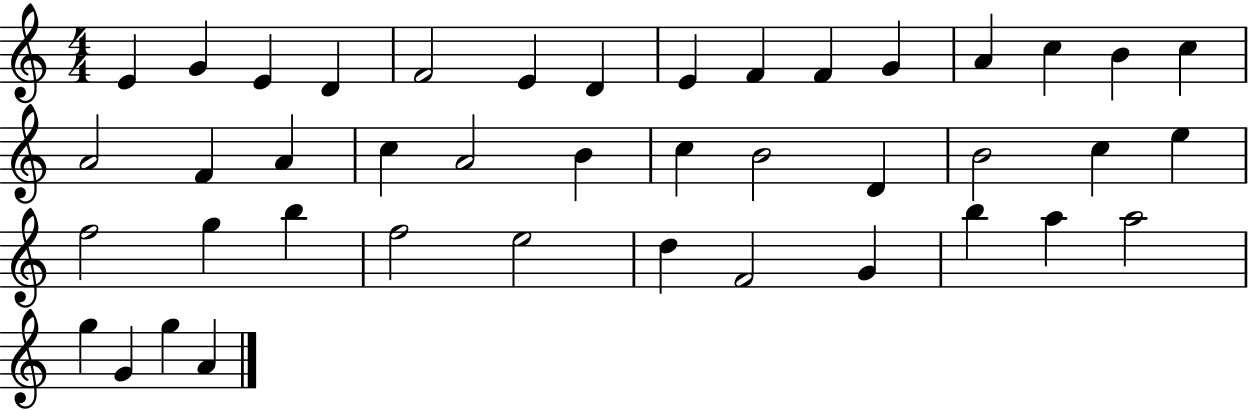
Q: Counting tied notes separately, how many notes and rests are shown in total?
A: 42